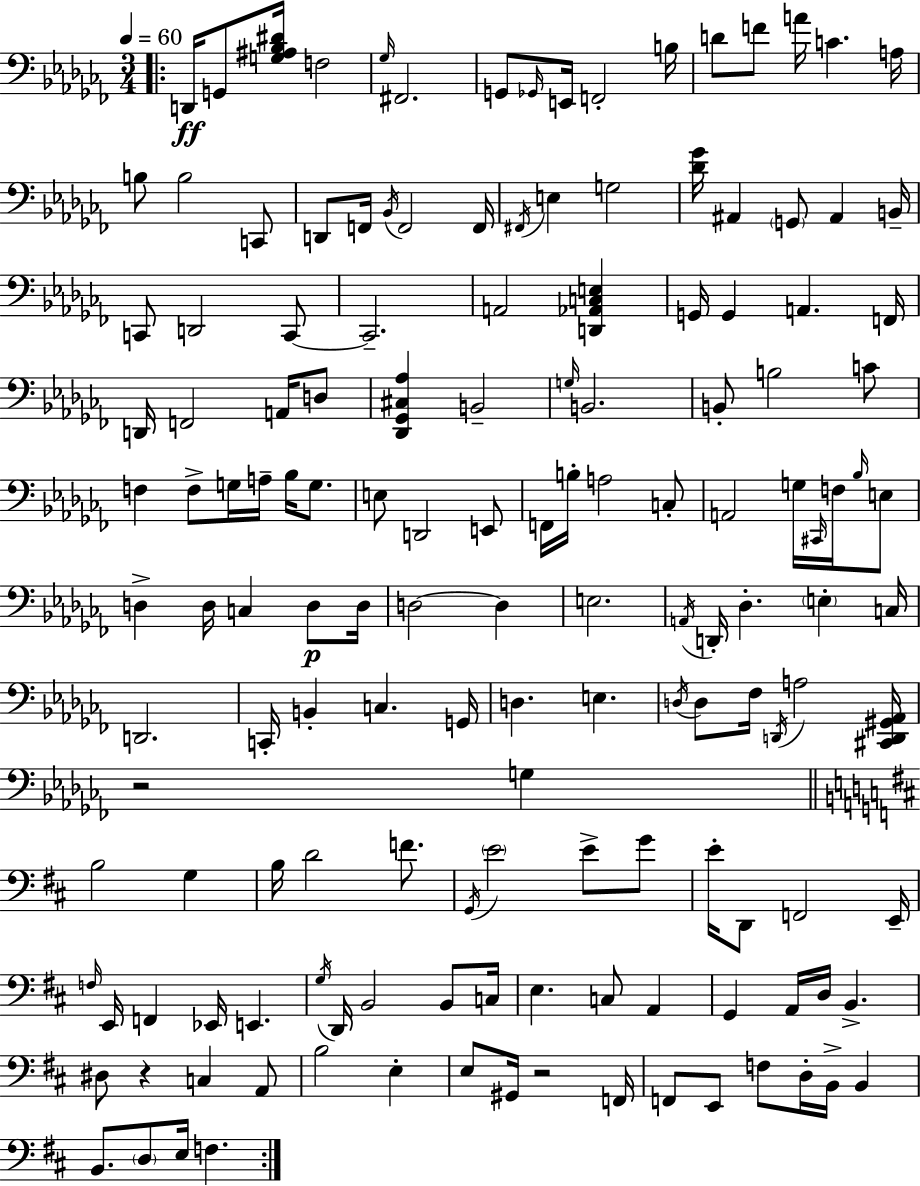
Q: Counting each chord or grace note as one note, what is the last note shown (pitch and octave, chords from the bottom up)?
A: F3